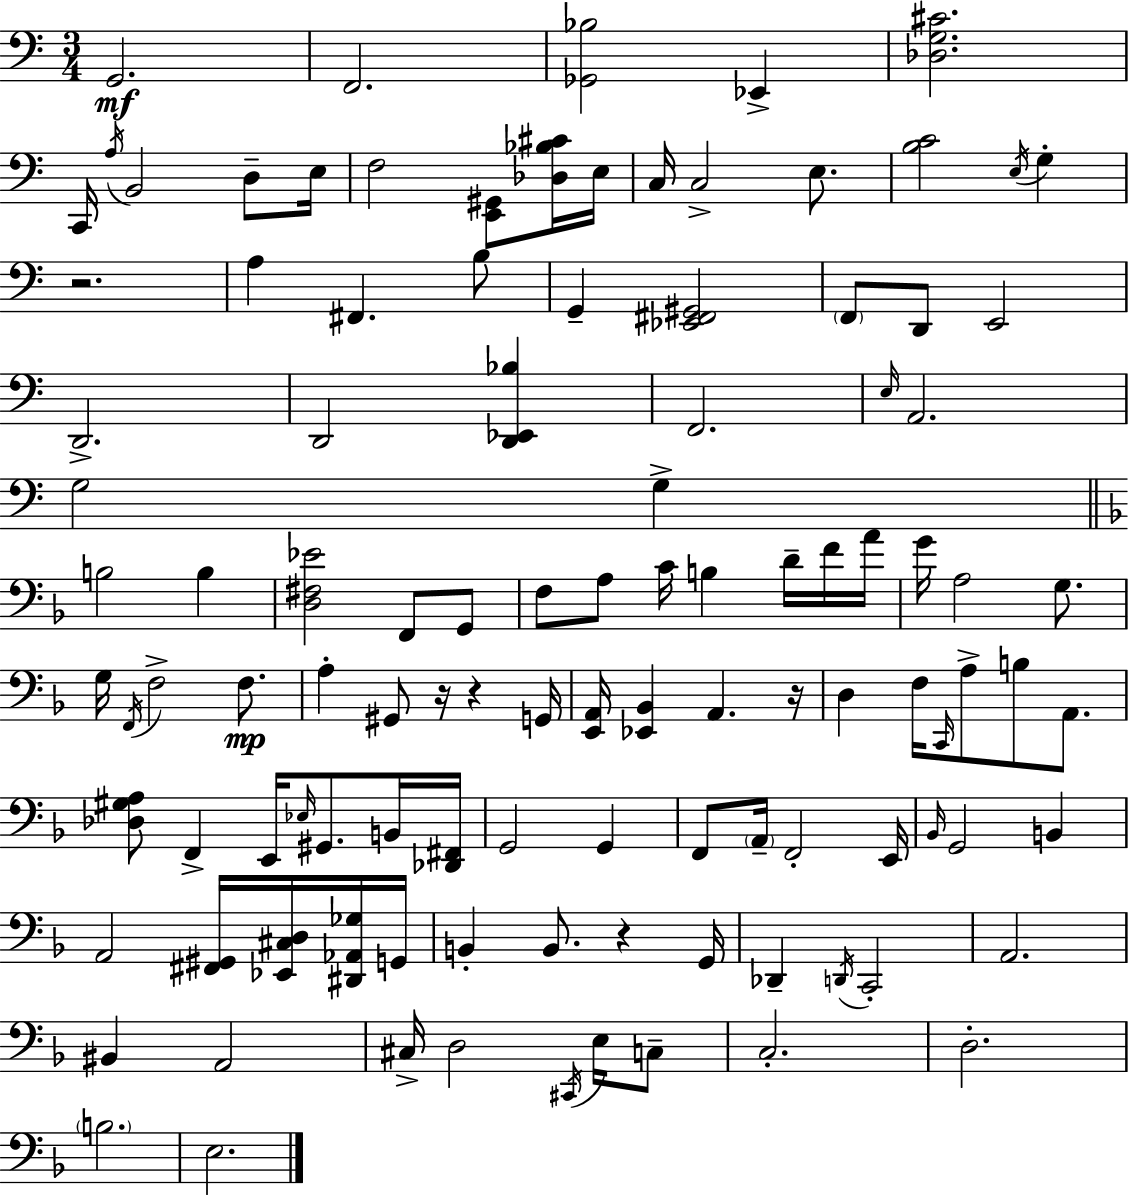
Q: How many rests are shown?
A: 5